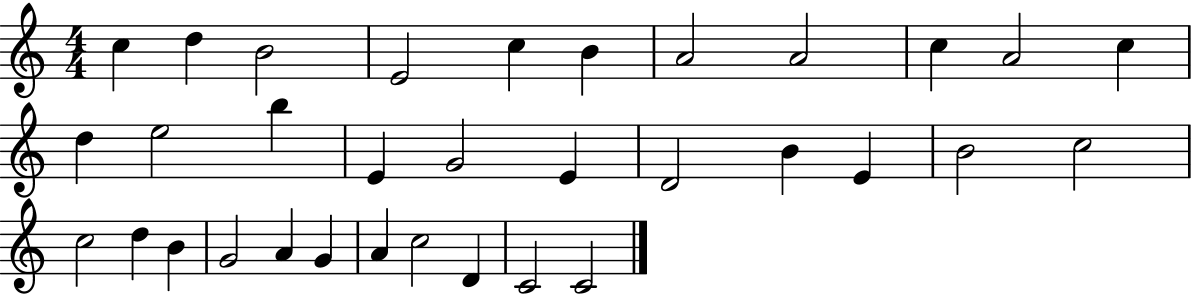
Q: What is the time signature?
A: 4/4